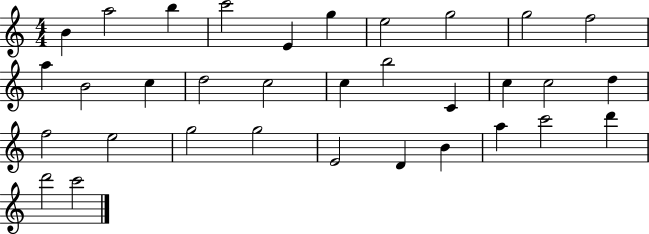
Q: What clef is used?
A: treble